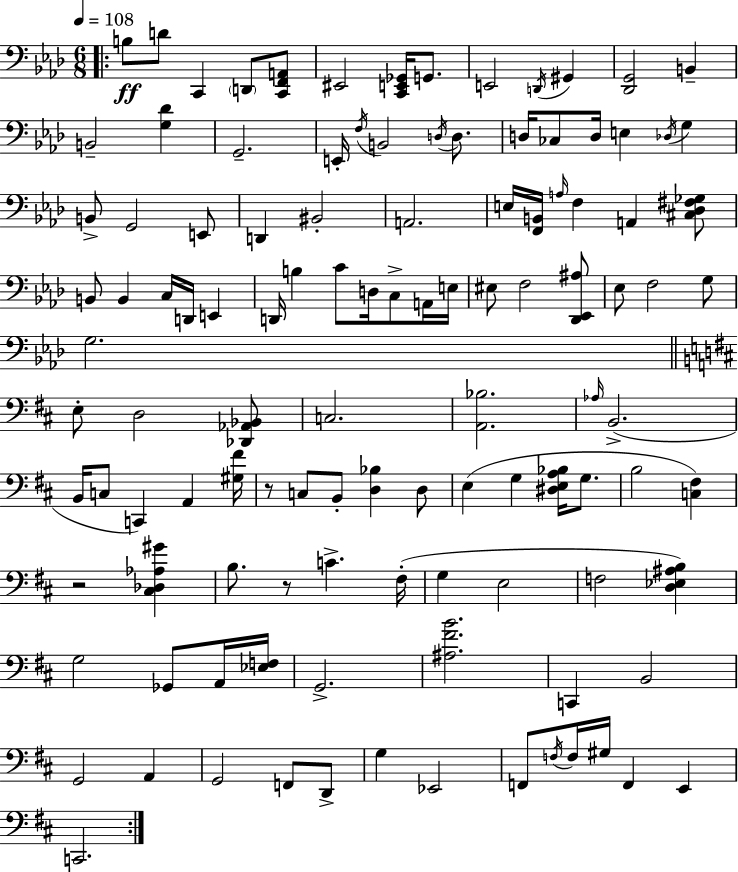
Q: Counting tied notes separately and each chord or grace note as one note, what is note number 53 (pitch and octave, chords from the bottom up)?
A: F3